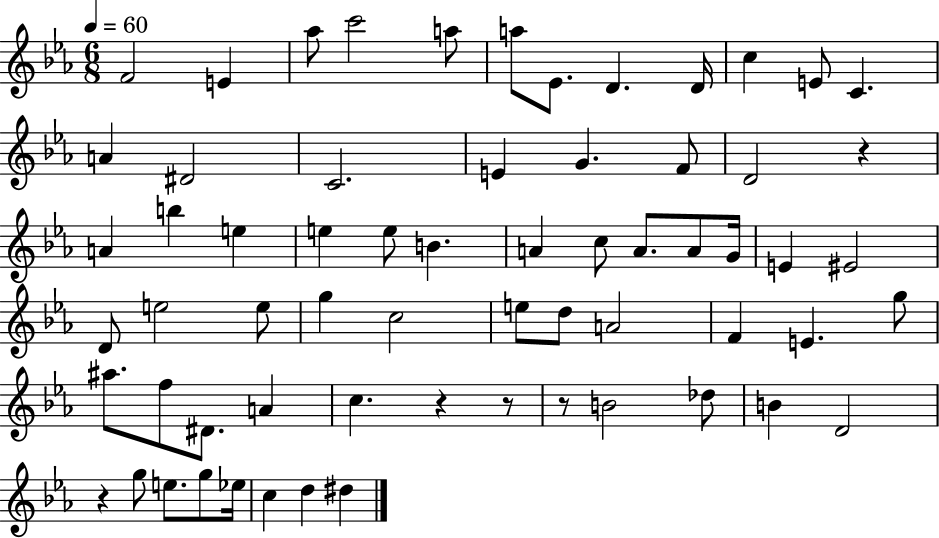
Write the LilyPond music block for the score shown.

{
  \clef treble
  \numericTimeSignature
  \time 6/8
  \key ees \major
  \tempo 4 = 60
  f'2 e'4 | aes''8 c'''2 a''8 | a''8 ees'8. d'4. d'16 | c''4 e'8 c'4. | \break a'4 dis'2 | c'2. | e'4 g'4. f'8 | d'2 r4 | \break a'4 b''4 e''4 | e''4 e''8 b'4. | a'4 c''8 a'8. a'8 g'16 | e'4 eis'2 | \break d'8 e''2 e''8 | g''4 c''2 | e''8 d''8 a'2 | f'4 e'4. g''8 | \break ais''8. f''8 dis'8. a'4 | c''4. r4 r8 | r8 b'2 des''8 | b'4 d'2 | \break r4 g''8 e''8. g''8 ees''16 | c''4 d''4 dis''4 | \bar "|."
}